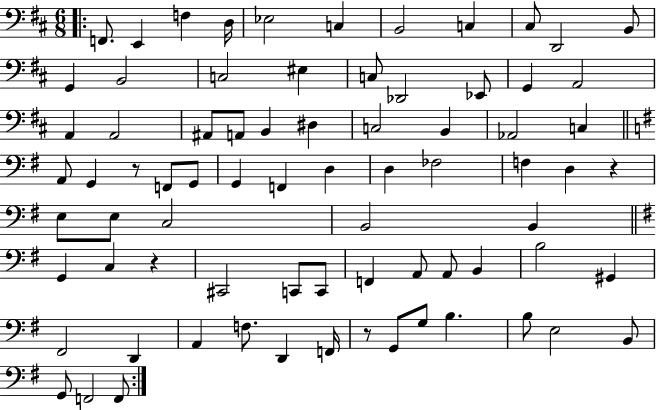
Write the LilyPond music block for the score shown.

{
  \clef bass
  \numericTimeSignature
  \time 6/8
  \key d \major
  \repeat volta 2 { \bar ".|:" f,8. e,4 f4 d16 | ees2 c4 | b,2 c4 | cis8 d,2 b,8 | \break g,4 b,2 | c2 eis4 | c8 des,2 ees,8 | g,4 a,2 | \break a,4 a,2 | ais,8 a,8 b,4 dis4 | c2 b,4 | aes,2 c4 | \break \bar "||" \break \key g \major a,8 g,4 r8 f,8 g,8 | g,4 f,4 d4 | d4 fes2 | f4 d4 r4 | \break e8 e8 c2 | b,2 b,4 | \bar "||" \break \key g \major g,4 c4 r4 | cis,2 c,8 c,8 | f,4 a,8 a,8 b,4 | b2 gis,4 | \break fis,2 d,4 | a,4 f8. d,4 f,16 | r8 g,8 g8 b4. | b8 e2 b,8 | \break g,8 f,2 f,8 | }
}